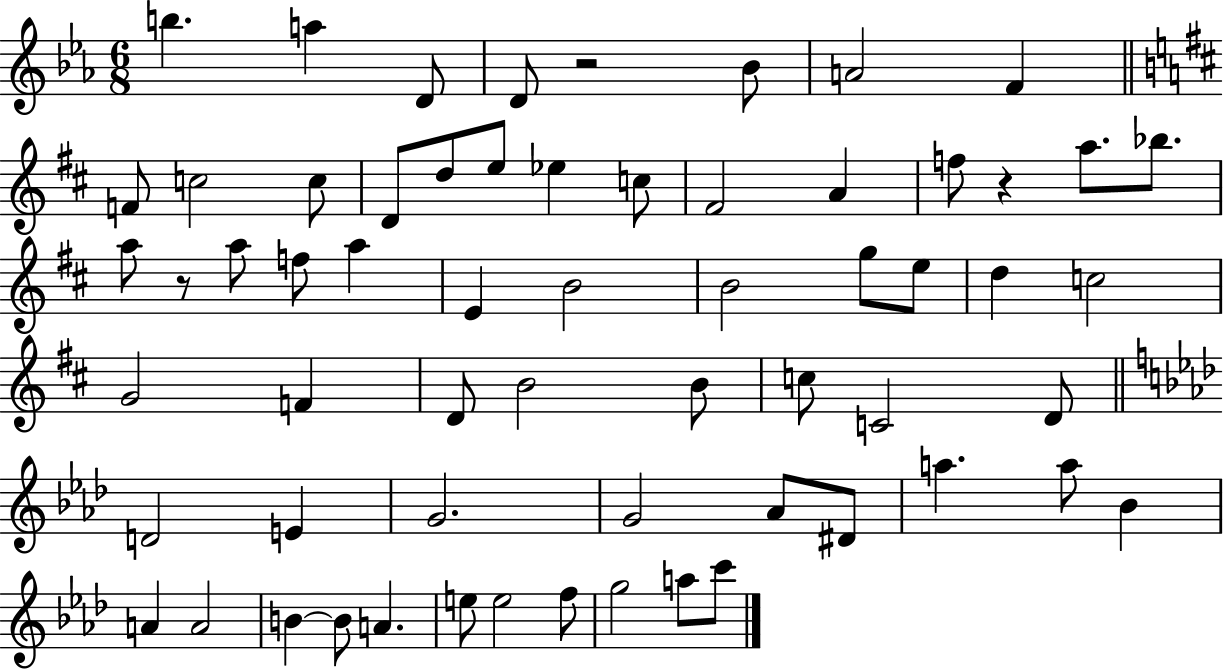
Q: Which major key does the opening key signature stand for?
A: Eb major